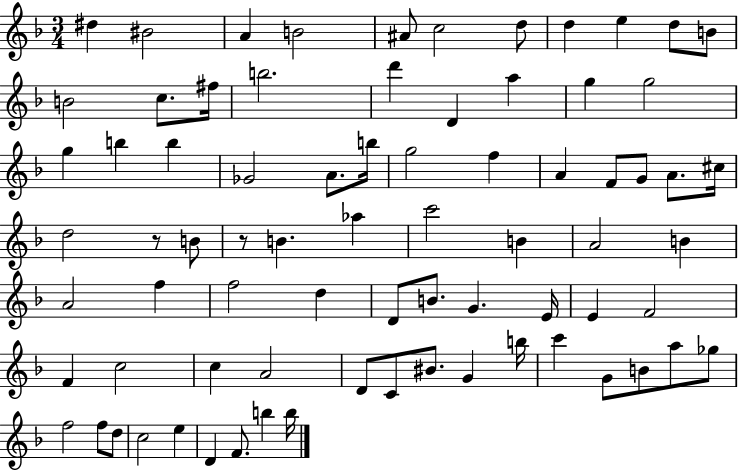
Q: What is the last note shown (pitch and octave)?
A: B5